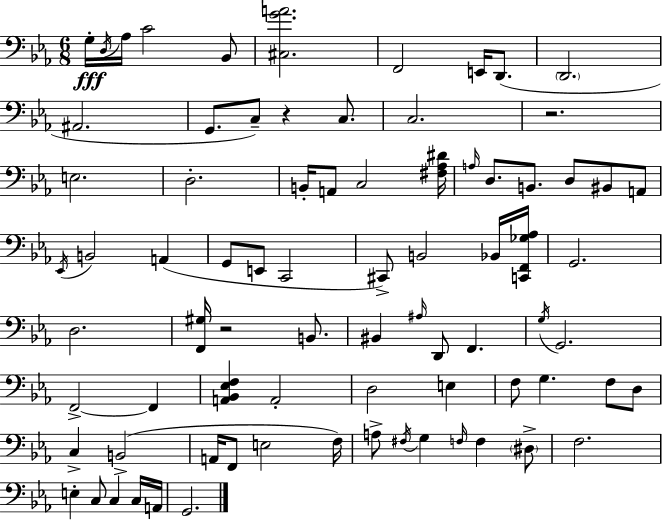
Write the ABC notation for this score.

X:1
T:
M:6/8
L:1/8
K:Eb clef=bass
!fff!.G,/2 {/D,/2} A,/2 C4 B,, | [^C,G=A]6 | F,,4 =E,,/2 (D,,3/2 | D,,6 |
^A,,6 | G,,3/2 !tenuto!C,) z2 C,3/2 | C,6 | z6 |
=E,6 | .D,6 | .=B,,/2 =A,, C,4 [^F,_A,^D]/2 | {=A,/2} D,3/2 =B,,3/2 D, ^B,, =A,, |
{/E,,/2} =B,,4 (=A,,2 | G,, =E,, C,,4 | !accent!^C,,) =B,,4 _B,,/2 [=C,,F,,_G,A,]/2 | G,,6 |
D,6 | [F,,^G,]/2 z4 =B,,3/2 | ^B,,2 {^A,/2} D,, F,,3 | {/G,/2} G,,6 |
!accent!F,,4- F,,2 | [=A,,B,,E,F,]2 .=A,,4 | D,4 =E,2 | F, G,3 F, D, |
!accent!C,2 (!accent!=B,,4 | =A,,/2 F,, =E,4 F,/2) | !accent!=A, {/^F,/2} G,2 {=F,/2} =F,2 !accent!^D, | F,6 |
.=E,2 C, C,2 C,/2 =A,,/2 | G,,6 |]